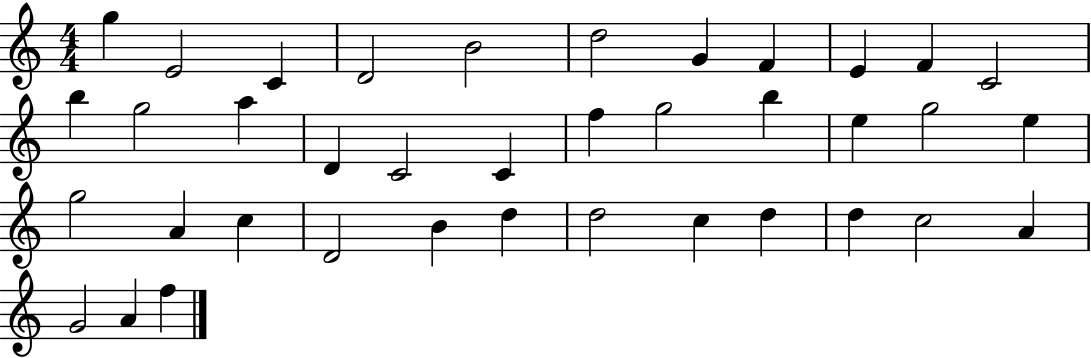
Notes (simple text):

G5/q E4/h C4/q D4/h B4/h D5/h G4/q F4/q E4/q F4/q C4/h B5/q G5/h A5/q D4/q C4/h C4/q F5/q G5/h B5/q E5/q G5/h E5/q G5/h A4/q C5/q D4/h B4/q D5/q D5/h C5/q D5/q D5/q C5/h A4/q G4/h A4/q F5/q